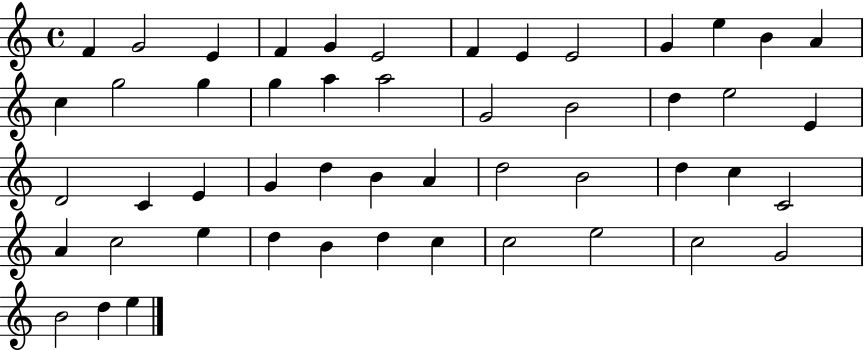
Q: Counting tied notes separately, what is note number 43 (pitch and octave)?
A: C5